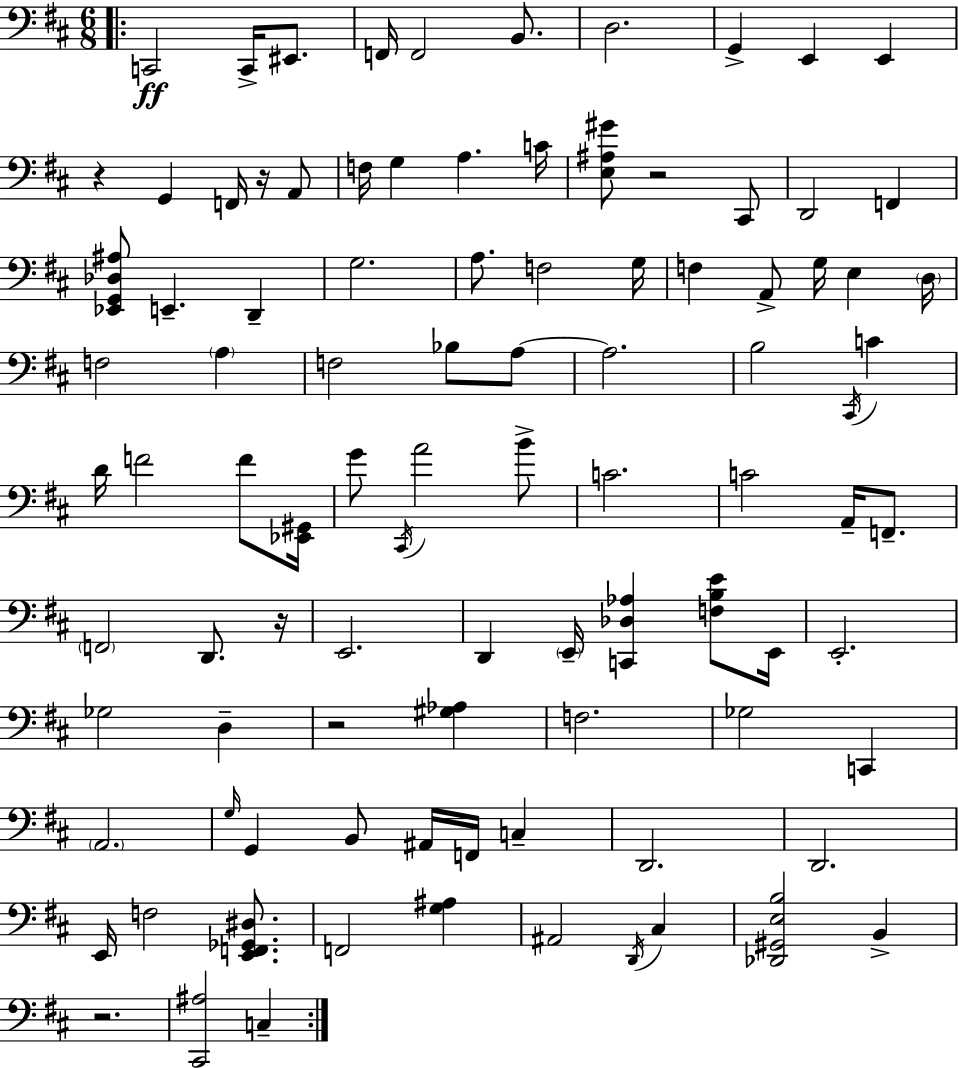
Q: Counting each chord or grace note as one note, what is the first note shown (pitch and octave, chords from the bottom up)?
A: C2